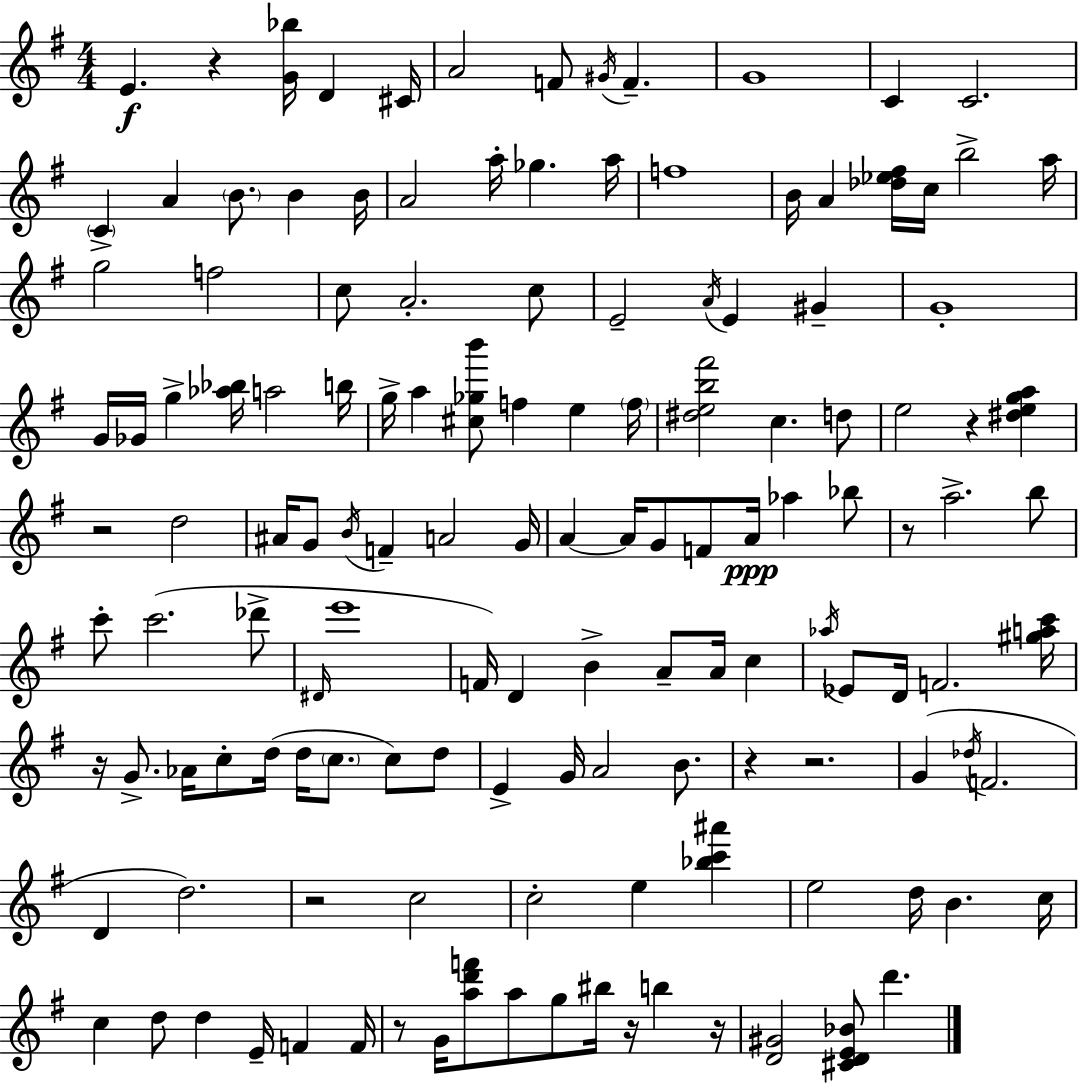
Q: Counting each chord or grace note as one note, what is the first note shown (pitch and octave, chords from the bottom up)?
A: E4